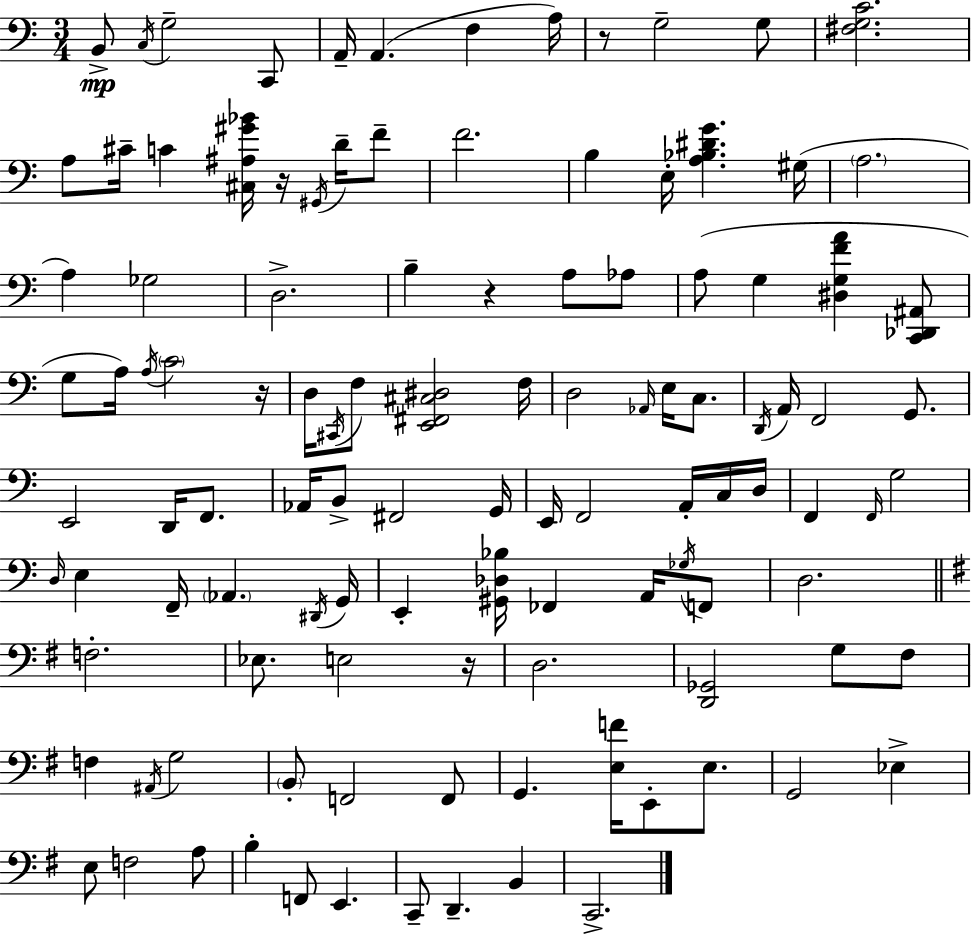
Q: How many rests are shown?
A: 5